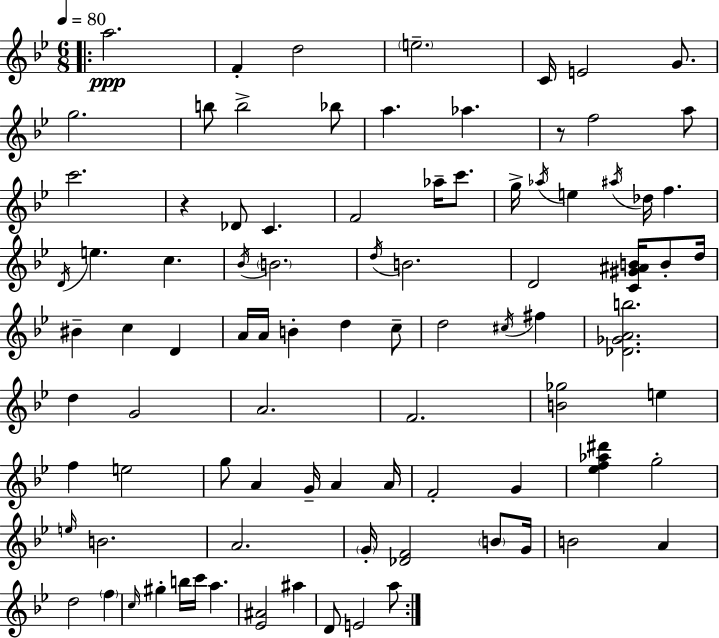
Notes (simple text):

A5/h. F4/q D5/h E5/h. C4/s E4/h G4/e. G5/h. B5/e B5/h Bb5/e A5/q. Ab5/q. R/e F5/h A5/e C6/h. R/q Db4/e C4/q. F4/h Ab5/s C6/e. G5/s {Ab5/s} E5/q {A#5/s} Db5/s F5/q. {D4/s} E5/q. C5/q. {Bb4/s} B4/h. {D5/s} B4/h. D4/h [C4,G#4,A#4,B4]/s B4/e D5/s B#4/q C5/q D4/q A4/s A4/s B4/q D5/q C5/e D5/h {C#5/s} F#5/q [Db4,Gb4,A4,B5]/h. D5/q G4/h A4/h. F4/h. [B4,Gb5]/h E5/q F5/q E5/h G5/e A4/q G4/s A4/q A4/s F4/h G4/q [Eb5,F5,Ab5,D#6]/q G5/h {E5/s} B4/h. A4/h. G4/s [Db4,F4]/h B4/e G4/s B4/h A4/q D5/h F5/q {C5/s} G#5/q B5/s C6/s A5/q. [Eb4,A#4]/h A#5/q D4/e E4/h A5/e